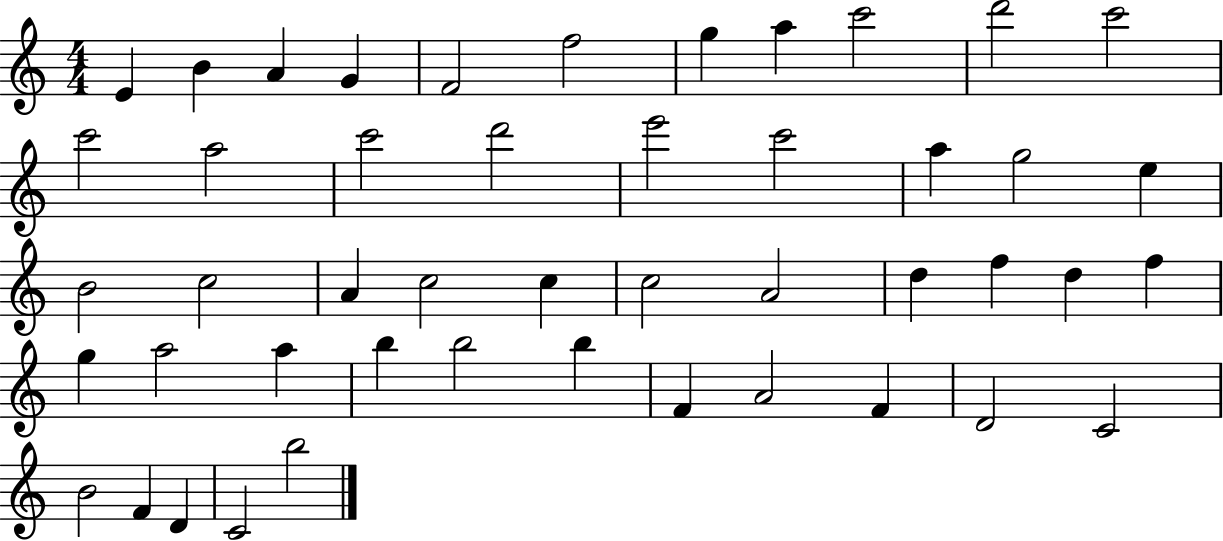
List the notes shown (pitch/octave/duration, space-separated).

E4/q B4/q A4/q G4/q F4/h F5/h G5/q A5/q C6/h D6/h C6/h C6/h A5/h C6/h D6/h E6/h C6/h A5/q G5/h E5/q B4/h C5/h A4/q C5/h C5/q C5/h A4/h D5/q F5/q D5/q F5/q G5/q A5/h A5/q B5/q B5/h B5/q F4/q A4/h F4/q D4/h C4/h B4/h F4/q D4/q C4/h B5/h